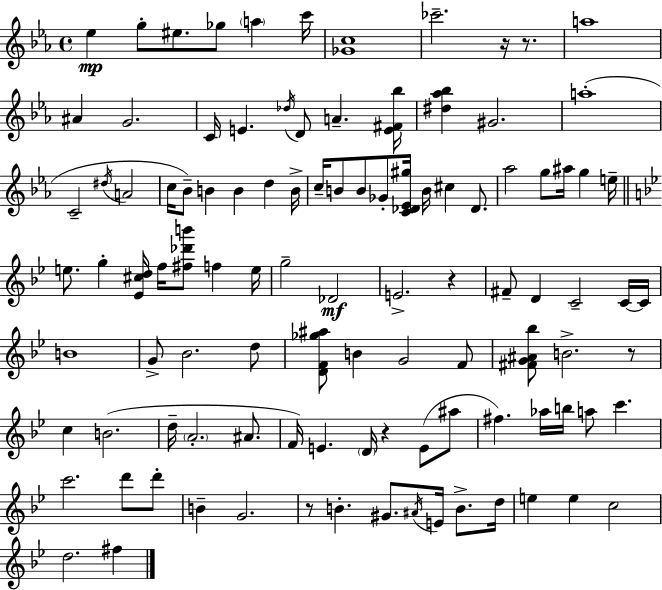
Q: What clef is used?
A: treble